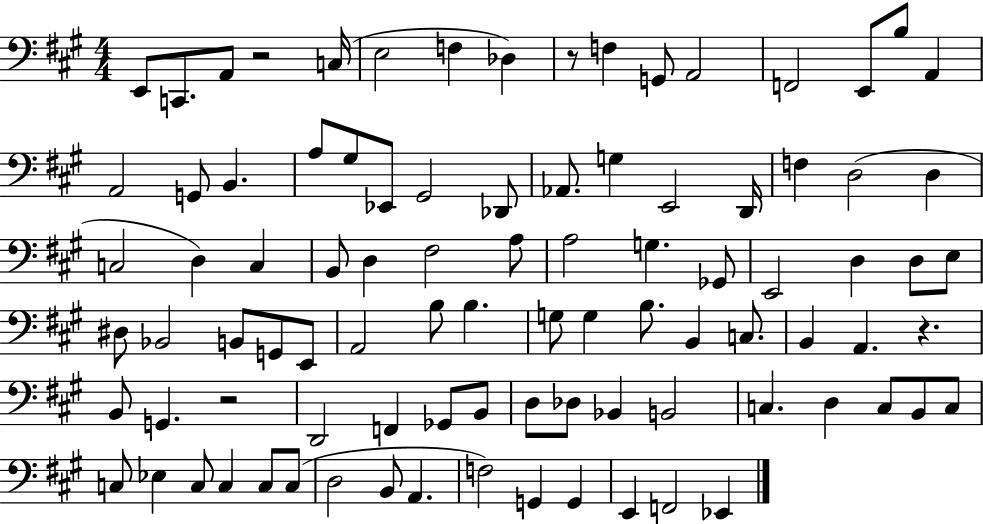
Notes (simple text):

E2/e C2/e. A2/e R/h C3/s E3/h F3/q Db3/q R/e F3/q G2/e A2/h F2/h E2/e B3/e A2/q A2/h G2/e B2/q. A3/e G#3/e Eb2/e G#2/h Db2/e Ab2/e. G3/q E2/h D2/s F3/q D3/h D3/q C3/h D3/q C3/q B2/e D3/q F#3/h A3/e A3/h G3/q. Gb2/e E2/h D3/q D3/e E3/e D#3/e Bb2/h B2/e G2/e E2/e A2/h B3/e B3/q. G3/e G3/q B3/e. B2/q C3/e. B2/q A2/q. R/q. B2/e G2/q. R/h D2/h F2/q Gb2/e B2/e D3/e Db3/e Bb2/q B2/h C3/q. D3/q C3/e B2/e C3/e C3/e Eb3/q C3/e C3/q C3/e C3/e D3/h B2/e A2/q. F3/h G2/q G2/q E2/q F2/h Eb2/q